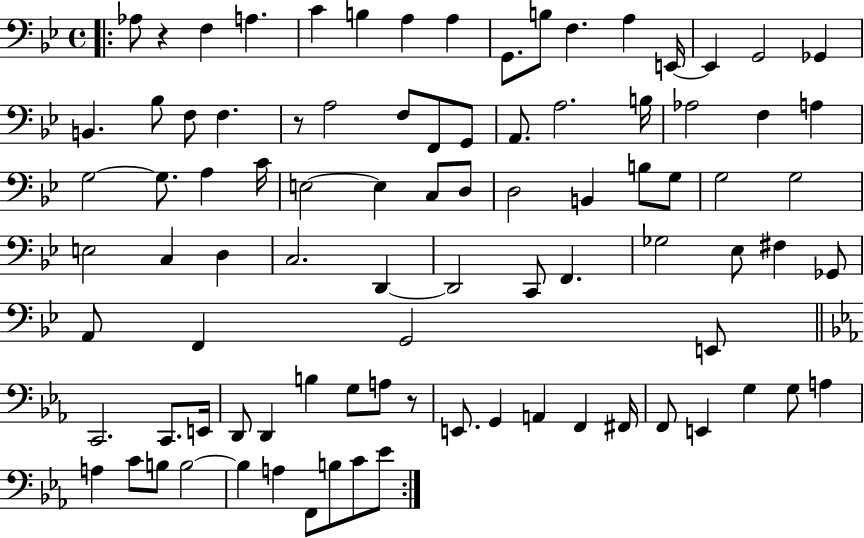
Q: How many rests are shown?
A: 3